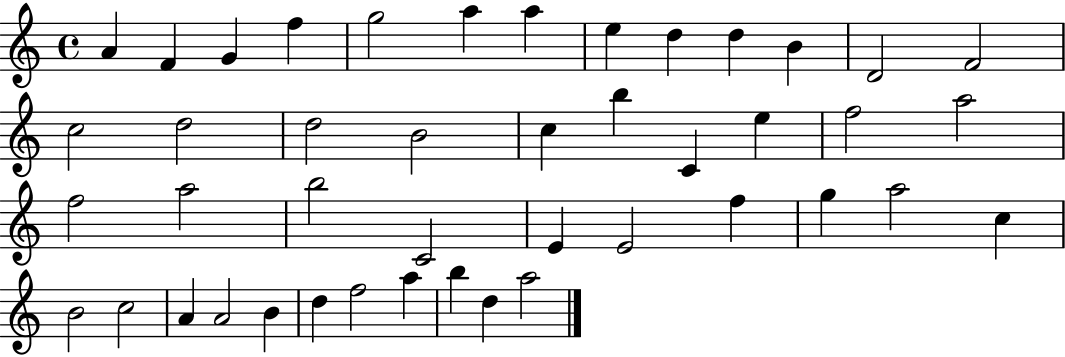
{
  \clef treble
  \time 4/4
  \defaultTimeSignature
  \key c \major
  a'4 f'4 g'4 f''4 | g''2 a''4 a''4 | e''4 d''4 d''4 b'4 | d'2 f'2 | \break c''2 d''2 | d''2 b'2 | c''4 b''4 c'4 e''4 | f''2 a''2 | \break f''2 a''2 | b''2 c'2 | e'4 e'2 f''4 | g''4 a''2 c''4 | \break b'2 c''2 | a'4 a'2 b'4 | d''4 f''2 a''4 | b''4 d''4 a''2 | \break \bar "|."
}